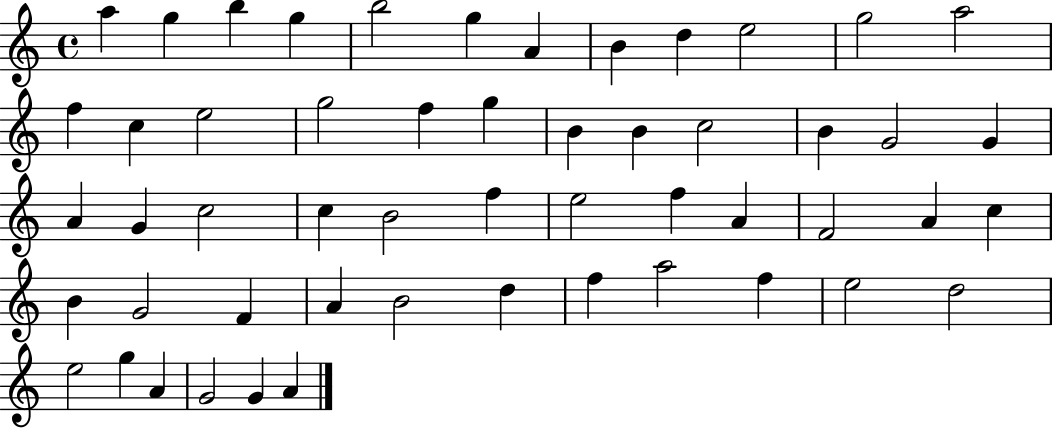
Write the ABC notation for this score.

X:1
T:
M:C
L:1/8
K:C
a2 g2 b2 g2 | b4 g2 A2 | B2 d2 e4 | g4 a4 |
f2 c2 e4 | g4 f2 g2 | B2 B2 c4 | B2 G4 G2 |
A2 G2 c4 | c2 B4 f2 | e4 f2 A2 | F4 A2 c2 |
B2 G4 F2 | A2 B4 d2 | f2 a4 f2 | e4 d4 |
e4 g2 A2 | G4 G2 A2 |]